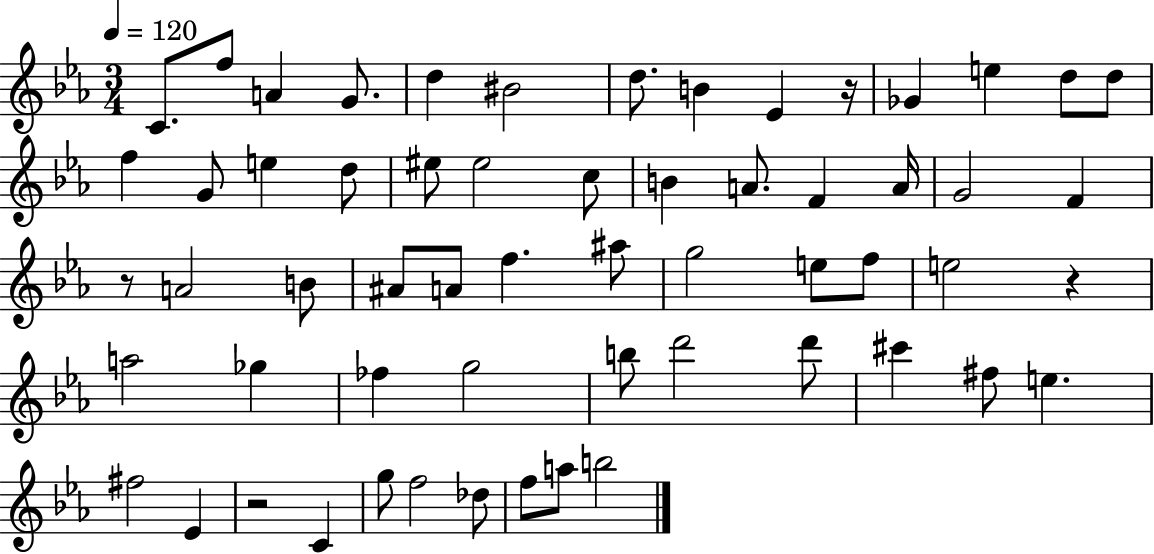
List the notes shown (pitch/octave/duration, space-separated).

C4/e. F5/e A4/q G4/e. D5/q B#4/h D5/e. B4/q Eb4/q R/s Gb4/q E5/q D5/e D5/e F5/q G4/e E5/q D5/e E#5/e E#5/h C5/e B4/q A4/e. F4/q A4/s G4/h F4/q R/e A4/h B4/e A#4/e A4/e F5/q. A#5/e G5/h E5/e F5/e E5/h R/q A5/h Gb5/q Fb5/q G5/h B5/e D6/h D6/e C#6/q F#5/e E5/q. F#5/h Eb4/q R/h C4/q G5/e F5/h Db5/e F5/e A5/e B5/h